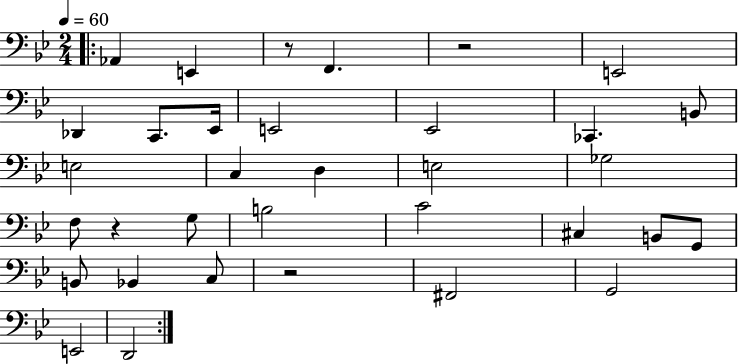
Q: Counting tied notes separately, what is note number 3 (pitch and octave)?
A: F2